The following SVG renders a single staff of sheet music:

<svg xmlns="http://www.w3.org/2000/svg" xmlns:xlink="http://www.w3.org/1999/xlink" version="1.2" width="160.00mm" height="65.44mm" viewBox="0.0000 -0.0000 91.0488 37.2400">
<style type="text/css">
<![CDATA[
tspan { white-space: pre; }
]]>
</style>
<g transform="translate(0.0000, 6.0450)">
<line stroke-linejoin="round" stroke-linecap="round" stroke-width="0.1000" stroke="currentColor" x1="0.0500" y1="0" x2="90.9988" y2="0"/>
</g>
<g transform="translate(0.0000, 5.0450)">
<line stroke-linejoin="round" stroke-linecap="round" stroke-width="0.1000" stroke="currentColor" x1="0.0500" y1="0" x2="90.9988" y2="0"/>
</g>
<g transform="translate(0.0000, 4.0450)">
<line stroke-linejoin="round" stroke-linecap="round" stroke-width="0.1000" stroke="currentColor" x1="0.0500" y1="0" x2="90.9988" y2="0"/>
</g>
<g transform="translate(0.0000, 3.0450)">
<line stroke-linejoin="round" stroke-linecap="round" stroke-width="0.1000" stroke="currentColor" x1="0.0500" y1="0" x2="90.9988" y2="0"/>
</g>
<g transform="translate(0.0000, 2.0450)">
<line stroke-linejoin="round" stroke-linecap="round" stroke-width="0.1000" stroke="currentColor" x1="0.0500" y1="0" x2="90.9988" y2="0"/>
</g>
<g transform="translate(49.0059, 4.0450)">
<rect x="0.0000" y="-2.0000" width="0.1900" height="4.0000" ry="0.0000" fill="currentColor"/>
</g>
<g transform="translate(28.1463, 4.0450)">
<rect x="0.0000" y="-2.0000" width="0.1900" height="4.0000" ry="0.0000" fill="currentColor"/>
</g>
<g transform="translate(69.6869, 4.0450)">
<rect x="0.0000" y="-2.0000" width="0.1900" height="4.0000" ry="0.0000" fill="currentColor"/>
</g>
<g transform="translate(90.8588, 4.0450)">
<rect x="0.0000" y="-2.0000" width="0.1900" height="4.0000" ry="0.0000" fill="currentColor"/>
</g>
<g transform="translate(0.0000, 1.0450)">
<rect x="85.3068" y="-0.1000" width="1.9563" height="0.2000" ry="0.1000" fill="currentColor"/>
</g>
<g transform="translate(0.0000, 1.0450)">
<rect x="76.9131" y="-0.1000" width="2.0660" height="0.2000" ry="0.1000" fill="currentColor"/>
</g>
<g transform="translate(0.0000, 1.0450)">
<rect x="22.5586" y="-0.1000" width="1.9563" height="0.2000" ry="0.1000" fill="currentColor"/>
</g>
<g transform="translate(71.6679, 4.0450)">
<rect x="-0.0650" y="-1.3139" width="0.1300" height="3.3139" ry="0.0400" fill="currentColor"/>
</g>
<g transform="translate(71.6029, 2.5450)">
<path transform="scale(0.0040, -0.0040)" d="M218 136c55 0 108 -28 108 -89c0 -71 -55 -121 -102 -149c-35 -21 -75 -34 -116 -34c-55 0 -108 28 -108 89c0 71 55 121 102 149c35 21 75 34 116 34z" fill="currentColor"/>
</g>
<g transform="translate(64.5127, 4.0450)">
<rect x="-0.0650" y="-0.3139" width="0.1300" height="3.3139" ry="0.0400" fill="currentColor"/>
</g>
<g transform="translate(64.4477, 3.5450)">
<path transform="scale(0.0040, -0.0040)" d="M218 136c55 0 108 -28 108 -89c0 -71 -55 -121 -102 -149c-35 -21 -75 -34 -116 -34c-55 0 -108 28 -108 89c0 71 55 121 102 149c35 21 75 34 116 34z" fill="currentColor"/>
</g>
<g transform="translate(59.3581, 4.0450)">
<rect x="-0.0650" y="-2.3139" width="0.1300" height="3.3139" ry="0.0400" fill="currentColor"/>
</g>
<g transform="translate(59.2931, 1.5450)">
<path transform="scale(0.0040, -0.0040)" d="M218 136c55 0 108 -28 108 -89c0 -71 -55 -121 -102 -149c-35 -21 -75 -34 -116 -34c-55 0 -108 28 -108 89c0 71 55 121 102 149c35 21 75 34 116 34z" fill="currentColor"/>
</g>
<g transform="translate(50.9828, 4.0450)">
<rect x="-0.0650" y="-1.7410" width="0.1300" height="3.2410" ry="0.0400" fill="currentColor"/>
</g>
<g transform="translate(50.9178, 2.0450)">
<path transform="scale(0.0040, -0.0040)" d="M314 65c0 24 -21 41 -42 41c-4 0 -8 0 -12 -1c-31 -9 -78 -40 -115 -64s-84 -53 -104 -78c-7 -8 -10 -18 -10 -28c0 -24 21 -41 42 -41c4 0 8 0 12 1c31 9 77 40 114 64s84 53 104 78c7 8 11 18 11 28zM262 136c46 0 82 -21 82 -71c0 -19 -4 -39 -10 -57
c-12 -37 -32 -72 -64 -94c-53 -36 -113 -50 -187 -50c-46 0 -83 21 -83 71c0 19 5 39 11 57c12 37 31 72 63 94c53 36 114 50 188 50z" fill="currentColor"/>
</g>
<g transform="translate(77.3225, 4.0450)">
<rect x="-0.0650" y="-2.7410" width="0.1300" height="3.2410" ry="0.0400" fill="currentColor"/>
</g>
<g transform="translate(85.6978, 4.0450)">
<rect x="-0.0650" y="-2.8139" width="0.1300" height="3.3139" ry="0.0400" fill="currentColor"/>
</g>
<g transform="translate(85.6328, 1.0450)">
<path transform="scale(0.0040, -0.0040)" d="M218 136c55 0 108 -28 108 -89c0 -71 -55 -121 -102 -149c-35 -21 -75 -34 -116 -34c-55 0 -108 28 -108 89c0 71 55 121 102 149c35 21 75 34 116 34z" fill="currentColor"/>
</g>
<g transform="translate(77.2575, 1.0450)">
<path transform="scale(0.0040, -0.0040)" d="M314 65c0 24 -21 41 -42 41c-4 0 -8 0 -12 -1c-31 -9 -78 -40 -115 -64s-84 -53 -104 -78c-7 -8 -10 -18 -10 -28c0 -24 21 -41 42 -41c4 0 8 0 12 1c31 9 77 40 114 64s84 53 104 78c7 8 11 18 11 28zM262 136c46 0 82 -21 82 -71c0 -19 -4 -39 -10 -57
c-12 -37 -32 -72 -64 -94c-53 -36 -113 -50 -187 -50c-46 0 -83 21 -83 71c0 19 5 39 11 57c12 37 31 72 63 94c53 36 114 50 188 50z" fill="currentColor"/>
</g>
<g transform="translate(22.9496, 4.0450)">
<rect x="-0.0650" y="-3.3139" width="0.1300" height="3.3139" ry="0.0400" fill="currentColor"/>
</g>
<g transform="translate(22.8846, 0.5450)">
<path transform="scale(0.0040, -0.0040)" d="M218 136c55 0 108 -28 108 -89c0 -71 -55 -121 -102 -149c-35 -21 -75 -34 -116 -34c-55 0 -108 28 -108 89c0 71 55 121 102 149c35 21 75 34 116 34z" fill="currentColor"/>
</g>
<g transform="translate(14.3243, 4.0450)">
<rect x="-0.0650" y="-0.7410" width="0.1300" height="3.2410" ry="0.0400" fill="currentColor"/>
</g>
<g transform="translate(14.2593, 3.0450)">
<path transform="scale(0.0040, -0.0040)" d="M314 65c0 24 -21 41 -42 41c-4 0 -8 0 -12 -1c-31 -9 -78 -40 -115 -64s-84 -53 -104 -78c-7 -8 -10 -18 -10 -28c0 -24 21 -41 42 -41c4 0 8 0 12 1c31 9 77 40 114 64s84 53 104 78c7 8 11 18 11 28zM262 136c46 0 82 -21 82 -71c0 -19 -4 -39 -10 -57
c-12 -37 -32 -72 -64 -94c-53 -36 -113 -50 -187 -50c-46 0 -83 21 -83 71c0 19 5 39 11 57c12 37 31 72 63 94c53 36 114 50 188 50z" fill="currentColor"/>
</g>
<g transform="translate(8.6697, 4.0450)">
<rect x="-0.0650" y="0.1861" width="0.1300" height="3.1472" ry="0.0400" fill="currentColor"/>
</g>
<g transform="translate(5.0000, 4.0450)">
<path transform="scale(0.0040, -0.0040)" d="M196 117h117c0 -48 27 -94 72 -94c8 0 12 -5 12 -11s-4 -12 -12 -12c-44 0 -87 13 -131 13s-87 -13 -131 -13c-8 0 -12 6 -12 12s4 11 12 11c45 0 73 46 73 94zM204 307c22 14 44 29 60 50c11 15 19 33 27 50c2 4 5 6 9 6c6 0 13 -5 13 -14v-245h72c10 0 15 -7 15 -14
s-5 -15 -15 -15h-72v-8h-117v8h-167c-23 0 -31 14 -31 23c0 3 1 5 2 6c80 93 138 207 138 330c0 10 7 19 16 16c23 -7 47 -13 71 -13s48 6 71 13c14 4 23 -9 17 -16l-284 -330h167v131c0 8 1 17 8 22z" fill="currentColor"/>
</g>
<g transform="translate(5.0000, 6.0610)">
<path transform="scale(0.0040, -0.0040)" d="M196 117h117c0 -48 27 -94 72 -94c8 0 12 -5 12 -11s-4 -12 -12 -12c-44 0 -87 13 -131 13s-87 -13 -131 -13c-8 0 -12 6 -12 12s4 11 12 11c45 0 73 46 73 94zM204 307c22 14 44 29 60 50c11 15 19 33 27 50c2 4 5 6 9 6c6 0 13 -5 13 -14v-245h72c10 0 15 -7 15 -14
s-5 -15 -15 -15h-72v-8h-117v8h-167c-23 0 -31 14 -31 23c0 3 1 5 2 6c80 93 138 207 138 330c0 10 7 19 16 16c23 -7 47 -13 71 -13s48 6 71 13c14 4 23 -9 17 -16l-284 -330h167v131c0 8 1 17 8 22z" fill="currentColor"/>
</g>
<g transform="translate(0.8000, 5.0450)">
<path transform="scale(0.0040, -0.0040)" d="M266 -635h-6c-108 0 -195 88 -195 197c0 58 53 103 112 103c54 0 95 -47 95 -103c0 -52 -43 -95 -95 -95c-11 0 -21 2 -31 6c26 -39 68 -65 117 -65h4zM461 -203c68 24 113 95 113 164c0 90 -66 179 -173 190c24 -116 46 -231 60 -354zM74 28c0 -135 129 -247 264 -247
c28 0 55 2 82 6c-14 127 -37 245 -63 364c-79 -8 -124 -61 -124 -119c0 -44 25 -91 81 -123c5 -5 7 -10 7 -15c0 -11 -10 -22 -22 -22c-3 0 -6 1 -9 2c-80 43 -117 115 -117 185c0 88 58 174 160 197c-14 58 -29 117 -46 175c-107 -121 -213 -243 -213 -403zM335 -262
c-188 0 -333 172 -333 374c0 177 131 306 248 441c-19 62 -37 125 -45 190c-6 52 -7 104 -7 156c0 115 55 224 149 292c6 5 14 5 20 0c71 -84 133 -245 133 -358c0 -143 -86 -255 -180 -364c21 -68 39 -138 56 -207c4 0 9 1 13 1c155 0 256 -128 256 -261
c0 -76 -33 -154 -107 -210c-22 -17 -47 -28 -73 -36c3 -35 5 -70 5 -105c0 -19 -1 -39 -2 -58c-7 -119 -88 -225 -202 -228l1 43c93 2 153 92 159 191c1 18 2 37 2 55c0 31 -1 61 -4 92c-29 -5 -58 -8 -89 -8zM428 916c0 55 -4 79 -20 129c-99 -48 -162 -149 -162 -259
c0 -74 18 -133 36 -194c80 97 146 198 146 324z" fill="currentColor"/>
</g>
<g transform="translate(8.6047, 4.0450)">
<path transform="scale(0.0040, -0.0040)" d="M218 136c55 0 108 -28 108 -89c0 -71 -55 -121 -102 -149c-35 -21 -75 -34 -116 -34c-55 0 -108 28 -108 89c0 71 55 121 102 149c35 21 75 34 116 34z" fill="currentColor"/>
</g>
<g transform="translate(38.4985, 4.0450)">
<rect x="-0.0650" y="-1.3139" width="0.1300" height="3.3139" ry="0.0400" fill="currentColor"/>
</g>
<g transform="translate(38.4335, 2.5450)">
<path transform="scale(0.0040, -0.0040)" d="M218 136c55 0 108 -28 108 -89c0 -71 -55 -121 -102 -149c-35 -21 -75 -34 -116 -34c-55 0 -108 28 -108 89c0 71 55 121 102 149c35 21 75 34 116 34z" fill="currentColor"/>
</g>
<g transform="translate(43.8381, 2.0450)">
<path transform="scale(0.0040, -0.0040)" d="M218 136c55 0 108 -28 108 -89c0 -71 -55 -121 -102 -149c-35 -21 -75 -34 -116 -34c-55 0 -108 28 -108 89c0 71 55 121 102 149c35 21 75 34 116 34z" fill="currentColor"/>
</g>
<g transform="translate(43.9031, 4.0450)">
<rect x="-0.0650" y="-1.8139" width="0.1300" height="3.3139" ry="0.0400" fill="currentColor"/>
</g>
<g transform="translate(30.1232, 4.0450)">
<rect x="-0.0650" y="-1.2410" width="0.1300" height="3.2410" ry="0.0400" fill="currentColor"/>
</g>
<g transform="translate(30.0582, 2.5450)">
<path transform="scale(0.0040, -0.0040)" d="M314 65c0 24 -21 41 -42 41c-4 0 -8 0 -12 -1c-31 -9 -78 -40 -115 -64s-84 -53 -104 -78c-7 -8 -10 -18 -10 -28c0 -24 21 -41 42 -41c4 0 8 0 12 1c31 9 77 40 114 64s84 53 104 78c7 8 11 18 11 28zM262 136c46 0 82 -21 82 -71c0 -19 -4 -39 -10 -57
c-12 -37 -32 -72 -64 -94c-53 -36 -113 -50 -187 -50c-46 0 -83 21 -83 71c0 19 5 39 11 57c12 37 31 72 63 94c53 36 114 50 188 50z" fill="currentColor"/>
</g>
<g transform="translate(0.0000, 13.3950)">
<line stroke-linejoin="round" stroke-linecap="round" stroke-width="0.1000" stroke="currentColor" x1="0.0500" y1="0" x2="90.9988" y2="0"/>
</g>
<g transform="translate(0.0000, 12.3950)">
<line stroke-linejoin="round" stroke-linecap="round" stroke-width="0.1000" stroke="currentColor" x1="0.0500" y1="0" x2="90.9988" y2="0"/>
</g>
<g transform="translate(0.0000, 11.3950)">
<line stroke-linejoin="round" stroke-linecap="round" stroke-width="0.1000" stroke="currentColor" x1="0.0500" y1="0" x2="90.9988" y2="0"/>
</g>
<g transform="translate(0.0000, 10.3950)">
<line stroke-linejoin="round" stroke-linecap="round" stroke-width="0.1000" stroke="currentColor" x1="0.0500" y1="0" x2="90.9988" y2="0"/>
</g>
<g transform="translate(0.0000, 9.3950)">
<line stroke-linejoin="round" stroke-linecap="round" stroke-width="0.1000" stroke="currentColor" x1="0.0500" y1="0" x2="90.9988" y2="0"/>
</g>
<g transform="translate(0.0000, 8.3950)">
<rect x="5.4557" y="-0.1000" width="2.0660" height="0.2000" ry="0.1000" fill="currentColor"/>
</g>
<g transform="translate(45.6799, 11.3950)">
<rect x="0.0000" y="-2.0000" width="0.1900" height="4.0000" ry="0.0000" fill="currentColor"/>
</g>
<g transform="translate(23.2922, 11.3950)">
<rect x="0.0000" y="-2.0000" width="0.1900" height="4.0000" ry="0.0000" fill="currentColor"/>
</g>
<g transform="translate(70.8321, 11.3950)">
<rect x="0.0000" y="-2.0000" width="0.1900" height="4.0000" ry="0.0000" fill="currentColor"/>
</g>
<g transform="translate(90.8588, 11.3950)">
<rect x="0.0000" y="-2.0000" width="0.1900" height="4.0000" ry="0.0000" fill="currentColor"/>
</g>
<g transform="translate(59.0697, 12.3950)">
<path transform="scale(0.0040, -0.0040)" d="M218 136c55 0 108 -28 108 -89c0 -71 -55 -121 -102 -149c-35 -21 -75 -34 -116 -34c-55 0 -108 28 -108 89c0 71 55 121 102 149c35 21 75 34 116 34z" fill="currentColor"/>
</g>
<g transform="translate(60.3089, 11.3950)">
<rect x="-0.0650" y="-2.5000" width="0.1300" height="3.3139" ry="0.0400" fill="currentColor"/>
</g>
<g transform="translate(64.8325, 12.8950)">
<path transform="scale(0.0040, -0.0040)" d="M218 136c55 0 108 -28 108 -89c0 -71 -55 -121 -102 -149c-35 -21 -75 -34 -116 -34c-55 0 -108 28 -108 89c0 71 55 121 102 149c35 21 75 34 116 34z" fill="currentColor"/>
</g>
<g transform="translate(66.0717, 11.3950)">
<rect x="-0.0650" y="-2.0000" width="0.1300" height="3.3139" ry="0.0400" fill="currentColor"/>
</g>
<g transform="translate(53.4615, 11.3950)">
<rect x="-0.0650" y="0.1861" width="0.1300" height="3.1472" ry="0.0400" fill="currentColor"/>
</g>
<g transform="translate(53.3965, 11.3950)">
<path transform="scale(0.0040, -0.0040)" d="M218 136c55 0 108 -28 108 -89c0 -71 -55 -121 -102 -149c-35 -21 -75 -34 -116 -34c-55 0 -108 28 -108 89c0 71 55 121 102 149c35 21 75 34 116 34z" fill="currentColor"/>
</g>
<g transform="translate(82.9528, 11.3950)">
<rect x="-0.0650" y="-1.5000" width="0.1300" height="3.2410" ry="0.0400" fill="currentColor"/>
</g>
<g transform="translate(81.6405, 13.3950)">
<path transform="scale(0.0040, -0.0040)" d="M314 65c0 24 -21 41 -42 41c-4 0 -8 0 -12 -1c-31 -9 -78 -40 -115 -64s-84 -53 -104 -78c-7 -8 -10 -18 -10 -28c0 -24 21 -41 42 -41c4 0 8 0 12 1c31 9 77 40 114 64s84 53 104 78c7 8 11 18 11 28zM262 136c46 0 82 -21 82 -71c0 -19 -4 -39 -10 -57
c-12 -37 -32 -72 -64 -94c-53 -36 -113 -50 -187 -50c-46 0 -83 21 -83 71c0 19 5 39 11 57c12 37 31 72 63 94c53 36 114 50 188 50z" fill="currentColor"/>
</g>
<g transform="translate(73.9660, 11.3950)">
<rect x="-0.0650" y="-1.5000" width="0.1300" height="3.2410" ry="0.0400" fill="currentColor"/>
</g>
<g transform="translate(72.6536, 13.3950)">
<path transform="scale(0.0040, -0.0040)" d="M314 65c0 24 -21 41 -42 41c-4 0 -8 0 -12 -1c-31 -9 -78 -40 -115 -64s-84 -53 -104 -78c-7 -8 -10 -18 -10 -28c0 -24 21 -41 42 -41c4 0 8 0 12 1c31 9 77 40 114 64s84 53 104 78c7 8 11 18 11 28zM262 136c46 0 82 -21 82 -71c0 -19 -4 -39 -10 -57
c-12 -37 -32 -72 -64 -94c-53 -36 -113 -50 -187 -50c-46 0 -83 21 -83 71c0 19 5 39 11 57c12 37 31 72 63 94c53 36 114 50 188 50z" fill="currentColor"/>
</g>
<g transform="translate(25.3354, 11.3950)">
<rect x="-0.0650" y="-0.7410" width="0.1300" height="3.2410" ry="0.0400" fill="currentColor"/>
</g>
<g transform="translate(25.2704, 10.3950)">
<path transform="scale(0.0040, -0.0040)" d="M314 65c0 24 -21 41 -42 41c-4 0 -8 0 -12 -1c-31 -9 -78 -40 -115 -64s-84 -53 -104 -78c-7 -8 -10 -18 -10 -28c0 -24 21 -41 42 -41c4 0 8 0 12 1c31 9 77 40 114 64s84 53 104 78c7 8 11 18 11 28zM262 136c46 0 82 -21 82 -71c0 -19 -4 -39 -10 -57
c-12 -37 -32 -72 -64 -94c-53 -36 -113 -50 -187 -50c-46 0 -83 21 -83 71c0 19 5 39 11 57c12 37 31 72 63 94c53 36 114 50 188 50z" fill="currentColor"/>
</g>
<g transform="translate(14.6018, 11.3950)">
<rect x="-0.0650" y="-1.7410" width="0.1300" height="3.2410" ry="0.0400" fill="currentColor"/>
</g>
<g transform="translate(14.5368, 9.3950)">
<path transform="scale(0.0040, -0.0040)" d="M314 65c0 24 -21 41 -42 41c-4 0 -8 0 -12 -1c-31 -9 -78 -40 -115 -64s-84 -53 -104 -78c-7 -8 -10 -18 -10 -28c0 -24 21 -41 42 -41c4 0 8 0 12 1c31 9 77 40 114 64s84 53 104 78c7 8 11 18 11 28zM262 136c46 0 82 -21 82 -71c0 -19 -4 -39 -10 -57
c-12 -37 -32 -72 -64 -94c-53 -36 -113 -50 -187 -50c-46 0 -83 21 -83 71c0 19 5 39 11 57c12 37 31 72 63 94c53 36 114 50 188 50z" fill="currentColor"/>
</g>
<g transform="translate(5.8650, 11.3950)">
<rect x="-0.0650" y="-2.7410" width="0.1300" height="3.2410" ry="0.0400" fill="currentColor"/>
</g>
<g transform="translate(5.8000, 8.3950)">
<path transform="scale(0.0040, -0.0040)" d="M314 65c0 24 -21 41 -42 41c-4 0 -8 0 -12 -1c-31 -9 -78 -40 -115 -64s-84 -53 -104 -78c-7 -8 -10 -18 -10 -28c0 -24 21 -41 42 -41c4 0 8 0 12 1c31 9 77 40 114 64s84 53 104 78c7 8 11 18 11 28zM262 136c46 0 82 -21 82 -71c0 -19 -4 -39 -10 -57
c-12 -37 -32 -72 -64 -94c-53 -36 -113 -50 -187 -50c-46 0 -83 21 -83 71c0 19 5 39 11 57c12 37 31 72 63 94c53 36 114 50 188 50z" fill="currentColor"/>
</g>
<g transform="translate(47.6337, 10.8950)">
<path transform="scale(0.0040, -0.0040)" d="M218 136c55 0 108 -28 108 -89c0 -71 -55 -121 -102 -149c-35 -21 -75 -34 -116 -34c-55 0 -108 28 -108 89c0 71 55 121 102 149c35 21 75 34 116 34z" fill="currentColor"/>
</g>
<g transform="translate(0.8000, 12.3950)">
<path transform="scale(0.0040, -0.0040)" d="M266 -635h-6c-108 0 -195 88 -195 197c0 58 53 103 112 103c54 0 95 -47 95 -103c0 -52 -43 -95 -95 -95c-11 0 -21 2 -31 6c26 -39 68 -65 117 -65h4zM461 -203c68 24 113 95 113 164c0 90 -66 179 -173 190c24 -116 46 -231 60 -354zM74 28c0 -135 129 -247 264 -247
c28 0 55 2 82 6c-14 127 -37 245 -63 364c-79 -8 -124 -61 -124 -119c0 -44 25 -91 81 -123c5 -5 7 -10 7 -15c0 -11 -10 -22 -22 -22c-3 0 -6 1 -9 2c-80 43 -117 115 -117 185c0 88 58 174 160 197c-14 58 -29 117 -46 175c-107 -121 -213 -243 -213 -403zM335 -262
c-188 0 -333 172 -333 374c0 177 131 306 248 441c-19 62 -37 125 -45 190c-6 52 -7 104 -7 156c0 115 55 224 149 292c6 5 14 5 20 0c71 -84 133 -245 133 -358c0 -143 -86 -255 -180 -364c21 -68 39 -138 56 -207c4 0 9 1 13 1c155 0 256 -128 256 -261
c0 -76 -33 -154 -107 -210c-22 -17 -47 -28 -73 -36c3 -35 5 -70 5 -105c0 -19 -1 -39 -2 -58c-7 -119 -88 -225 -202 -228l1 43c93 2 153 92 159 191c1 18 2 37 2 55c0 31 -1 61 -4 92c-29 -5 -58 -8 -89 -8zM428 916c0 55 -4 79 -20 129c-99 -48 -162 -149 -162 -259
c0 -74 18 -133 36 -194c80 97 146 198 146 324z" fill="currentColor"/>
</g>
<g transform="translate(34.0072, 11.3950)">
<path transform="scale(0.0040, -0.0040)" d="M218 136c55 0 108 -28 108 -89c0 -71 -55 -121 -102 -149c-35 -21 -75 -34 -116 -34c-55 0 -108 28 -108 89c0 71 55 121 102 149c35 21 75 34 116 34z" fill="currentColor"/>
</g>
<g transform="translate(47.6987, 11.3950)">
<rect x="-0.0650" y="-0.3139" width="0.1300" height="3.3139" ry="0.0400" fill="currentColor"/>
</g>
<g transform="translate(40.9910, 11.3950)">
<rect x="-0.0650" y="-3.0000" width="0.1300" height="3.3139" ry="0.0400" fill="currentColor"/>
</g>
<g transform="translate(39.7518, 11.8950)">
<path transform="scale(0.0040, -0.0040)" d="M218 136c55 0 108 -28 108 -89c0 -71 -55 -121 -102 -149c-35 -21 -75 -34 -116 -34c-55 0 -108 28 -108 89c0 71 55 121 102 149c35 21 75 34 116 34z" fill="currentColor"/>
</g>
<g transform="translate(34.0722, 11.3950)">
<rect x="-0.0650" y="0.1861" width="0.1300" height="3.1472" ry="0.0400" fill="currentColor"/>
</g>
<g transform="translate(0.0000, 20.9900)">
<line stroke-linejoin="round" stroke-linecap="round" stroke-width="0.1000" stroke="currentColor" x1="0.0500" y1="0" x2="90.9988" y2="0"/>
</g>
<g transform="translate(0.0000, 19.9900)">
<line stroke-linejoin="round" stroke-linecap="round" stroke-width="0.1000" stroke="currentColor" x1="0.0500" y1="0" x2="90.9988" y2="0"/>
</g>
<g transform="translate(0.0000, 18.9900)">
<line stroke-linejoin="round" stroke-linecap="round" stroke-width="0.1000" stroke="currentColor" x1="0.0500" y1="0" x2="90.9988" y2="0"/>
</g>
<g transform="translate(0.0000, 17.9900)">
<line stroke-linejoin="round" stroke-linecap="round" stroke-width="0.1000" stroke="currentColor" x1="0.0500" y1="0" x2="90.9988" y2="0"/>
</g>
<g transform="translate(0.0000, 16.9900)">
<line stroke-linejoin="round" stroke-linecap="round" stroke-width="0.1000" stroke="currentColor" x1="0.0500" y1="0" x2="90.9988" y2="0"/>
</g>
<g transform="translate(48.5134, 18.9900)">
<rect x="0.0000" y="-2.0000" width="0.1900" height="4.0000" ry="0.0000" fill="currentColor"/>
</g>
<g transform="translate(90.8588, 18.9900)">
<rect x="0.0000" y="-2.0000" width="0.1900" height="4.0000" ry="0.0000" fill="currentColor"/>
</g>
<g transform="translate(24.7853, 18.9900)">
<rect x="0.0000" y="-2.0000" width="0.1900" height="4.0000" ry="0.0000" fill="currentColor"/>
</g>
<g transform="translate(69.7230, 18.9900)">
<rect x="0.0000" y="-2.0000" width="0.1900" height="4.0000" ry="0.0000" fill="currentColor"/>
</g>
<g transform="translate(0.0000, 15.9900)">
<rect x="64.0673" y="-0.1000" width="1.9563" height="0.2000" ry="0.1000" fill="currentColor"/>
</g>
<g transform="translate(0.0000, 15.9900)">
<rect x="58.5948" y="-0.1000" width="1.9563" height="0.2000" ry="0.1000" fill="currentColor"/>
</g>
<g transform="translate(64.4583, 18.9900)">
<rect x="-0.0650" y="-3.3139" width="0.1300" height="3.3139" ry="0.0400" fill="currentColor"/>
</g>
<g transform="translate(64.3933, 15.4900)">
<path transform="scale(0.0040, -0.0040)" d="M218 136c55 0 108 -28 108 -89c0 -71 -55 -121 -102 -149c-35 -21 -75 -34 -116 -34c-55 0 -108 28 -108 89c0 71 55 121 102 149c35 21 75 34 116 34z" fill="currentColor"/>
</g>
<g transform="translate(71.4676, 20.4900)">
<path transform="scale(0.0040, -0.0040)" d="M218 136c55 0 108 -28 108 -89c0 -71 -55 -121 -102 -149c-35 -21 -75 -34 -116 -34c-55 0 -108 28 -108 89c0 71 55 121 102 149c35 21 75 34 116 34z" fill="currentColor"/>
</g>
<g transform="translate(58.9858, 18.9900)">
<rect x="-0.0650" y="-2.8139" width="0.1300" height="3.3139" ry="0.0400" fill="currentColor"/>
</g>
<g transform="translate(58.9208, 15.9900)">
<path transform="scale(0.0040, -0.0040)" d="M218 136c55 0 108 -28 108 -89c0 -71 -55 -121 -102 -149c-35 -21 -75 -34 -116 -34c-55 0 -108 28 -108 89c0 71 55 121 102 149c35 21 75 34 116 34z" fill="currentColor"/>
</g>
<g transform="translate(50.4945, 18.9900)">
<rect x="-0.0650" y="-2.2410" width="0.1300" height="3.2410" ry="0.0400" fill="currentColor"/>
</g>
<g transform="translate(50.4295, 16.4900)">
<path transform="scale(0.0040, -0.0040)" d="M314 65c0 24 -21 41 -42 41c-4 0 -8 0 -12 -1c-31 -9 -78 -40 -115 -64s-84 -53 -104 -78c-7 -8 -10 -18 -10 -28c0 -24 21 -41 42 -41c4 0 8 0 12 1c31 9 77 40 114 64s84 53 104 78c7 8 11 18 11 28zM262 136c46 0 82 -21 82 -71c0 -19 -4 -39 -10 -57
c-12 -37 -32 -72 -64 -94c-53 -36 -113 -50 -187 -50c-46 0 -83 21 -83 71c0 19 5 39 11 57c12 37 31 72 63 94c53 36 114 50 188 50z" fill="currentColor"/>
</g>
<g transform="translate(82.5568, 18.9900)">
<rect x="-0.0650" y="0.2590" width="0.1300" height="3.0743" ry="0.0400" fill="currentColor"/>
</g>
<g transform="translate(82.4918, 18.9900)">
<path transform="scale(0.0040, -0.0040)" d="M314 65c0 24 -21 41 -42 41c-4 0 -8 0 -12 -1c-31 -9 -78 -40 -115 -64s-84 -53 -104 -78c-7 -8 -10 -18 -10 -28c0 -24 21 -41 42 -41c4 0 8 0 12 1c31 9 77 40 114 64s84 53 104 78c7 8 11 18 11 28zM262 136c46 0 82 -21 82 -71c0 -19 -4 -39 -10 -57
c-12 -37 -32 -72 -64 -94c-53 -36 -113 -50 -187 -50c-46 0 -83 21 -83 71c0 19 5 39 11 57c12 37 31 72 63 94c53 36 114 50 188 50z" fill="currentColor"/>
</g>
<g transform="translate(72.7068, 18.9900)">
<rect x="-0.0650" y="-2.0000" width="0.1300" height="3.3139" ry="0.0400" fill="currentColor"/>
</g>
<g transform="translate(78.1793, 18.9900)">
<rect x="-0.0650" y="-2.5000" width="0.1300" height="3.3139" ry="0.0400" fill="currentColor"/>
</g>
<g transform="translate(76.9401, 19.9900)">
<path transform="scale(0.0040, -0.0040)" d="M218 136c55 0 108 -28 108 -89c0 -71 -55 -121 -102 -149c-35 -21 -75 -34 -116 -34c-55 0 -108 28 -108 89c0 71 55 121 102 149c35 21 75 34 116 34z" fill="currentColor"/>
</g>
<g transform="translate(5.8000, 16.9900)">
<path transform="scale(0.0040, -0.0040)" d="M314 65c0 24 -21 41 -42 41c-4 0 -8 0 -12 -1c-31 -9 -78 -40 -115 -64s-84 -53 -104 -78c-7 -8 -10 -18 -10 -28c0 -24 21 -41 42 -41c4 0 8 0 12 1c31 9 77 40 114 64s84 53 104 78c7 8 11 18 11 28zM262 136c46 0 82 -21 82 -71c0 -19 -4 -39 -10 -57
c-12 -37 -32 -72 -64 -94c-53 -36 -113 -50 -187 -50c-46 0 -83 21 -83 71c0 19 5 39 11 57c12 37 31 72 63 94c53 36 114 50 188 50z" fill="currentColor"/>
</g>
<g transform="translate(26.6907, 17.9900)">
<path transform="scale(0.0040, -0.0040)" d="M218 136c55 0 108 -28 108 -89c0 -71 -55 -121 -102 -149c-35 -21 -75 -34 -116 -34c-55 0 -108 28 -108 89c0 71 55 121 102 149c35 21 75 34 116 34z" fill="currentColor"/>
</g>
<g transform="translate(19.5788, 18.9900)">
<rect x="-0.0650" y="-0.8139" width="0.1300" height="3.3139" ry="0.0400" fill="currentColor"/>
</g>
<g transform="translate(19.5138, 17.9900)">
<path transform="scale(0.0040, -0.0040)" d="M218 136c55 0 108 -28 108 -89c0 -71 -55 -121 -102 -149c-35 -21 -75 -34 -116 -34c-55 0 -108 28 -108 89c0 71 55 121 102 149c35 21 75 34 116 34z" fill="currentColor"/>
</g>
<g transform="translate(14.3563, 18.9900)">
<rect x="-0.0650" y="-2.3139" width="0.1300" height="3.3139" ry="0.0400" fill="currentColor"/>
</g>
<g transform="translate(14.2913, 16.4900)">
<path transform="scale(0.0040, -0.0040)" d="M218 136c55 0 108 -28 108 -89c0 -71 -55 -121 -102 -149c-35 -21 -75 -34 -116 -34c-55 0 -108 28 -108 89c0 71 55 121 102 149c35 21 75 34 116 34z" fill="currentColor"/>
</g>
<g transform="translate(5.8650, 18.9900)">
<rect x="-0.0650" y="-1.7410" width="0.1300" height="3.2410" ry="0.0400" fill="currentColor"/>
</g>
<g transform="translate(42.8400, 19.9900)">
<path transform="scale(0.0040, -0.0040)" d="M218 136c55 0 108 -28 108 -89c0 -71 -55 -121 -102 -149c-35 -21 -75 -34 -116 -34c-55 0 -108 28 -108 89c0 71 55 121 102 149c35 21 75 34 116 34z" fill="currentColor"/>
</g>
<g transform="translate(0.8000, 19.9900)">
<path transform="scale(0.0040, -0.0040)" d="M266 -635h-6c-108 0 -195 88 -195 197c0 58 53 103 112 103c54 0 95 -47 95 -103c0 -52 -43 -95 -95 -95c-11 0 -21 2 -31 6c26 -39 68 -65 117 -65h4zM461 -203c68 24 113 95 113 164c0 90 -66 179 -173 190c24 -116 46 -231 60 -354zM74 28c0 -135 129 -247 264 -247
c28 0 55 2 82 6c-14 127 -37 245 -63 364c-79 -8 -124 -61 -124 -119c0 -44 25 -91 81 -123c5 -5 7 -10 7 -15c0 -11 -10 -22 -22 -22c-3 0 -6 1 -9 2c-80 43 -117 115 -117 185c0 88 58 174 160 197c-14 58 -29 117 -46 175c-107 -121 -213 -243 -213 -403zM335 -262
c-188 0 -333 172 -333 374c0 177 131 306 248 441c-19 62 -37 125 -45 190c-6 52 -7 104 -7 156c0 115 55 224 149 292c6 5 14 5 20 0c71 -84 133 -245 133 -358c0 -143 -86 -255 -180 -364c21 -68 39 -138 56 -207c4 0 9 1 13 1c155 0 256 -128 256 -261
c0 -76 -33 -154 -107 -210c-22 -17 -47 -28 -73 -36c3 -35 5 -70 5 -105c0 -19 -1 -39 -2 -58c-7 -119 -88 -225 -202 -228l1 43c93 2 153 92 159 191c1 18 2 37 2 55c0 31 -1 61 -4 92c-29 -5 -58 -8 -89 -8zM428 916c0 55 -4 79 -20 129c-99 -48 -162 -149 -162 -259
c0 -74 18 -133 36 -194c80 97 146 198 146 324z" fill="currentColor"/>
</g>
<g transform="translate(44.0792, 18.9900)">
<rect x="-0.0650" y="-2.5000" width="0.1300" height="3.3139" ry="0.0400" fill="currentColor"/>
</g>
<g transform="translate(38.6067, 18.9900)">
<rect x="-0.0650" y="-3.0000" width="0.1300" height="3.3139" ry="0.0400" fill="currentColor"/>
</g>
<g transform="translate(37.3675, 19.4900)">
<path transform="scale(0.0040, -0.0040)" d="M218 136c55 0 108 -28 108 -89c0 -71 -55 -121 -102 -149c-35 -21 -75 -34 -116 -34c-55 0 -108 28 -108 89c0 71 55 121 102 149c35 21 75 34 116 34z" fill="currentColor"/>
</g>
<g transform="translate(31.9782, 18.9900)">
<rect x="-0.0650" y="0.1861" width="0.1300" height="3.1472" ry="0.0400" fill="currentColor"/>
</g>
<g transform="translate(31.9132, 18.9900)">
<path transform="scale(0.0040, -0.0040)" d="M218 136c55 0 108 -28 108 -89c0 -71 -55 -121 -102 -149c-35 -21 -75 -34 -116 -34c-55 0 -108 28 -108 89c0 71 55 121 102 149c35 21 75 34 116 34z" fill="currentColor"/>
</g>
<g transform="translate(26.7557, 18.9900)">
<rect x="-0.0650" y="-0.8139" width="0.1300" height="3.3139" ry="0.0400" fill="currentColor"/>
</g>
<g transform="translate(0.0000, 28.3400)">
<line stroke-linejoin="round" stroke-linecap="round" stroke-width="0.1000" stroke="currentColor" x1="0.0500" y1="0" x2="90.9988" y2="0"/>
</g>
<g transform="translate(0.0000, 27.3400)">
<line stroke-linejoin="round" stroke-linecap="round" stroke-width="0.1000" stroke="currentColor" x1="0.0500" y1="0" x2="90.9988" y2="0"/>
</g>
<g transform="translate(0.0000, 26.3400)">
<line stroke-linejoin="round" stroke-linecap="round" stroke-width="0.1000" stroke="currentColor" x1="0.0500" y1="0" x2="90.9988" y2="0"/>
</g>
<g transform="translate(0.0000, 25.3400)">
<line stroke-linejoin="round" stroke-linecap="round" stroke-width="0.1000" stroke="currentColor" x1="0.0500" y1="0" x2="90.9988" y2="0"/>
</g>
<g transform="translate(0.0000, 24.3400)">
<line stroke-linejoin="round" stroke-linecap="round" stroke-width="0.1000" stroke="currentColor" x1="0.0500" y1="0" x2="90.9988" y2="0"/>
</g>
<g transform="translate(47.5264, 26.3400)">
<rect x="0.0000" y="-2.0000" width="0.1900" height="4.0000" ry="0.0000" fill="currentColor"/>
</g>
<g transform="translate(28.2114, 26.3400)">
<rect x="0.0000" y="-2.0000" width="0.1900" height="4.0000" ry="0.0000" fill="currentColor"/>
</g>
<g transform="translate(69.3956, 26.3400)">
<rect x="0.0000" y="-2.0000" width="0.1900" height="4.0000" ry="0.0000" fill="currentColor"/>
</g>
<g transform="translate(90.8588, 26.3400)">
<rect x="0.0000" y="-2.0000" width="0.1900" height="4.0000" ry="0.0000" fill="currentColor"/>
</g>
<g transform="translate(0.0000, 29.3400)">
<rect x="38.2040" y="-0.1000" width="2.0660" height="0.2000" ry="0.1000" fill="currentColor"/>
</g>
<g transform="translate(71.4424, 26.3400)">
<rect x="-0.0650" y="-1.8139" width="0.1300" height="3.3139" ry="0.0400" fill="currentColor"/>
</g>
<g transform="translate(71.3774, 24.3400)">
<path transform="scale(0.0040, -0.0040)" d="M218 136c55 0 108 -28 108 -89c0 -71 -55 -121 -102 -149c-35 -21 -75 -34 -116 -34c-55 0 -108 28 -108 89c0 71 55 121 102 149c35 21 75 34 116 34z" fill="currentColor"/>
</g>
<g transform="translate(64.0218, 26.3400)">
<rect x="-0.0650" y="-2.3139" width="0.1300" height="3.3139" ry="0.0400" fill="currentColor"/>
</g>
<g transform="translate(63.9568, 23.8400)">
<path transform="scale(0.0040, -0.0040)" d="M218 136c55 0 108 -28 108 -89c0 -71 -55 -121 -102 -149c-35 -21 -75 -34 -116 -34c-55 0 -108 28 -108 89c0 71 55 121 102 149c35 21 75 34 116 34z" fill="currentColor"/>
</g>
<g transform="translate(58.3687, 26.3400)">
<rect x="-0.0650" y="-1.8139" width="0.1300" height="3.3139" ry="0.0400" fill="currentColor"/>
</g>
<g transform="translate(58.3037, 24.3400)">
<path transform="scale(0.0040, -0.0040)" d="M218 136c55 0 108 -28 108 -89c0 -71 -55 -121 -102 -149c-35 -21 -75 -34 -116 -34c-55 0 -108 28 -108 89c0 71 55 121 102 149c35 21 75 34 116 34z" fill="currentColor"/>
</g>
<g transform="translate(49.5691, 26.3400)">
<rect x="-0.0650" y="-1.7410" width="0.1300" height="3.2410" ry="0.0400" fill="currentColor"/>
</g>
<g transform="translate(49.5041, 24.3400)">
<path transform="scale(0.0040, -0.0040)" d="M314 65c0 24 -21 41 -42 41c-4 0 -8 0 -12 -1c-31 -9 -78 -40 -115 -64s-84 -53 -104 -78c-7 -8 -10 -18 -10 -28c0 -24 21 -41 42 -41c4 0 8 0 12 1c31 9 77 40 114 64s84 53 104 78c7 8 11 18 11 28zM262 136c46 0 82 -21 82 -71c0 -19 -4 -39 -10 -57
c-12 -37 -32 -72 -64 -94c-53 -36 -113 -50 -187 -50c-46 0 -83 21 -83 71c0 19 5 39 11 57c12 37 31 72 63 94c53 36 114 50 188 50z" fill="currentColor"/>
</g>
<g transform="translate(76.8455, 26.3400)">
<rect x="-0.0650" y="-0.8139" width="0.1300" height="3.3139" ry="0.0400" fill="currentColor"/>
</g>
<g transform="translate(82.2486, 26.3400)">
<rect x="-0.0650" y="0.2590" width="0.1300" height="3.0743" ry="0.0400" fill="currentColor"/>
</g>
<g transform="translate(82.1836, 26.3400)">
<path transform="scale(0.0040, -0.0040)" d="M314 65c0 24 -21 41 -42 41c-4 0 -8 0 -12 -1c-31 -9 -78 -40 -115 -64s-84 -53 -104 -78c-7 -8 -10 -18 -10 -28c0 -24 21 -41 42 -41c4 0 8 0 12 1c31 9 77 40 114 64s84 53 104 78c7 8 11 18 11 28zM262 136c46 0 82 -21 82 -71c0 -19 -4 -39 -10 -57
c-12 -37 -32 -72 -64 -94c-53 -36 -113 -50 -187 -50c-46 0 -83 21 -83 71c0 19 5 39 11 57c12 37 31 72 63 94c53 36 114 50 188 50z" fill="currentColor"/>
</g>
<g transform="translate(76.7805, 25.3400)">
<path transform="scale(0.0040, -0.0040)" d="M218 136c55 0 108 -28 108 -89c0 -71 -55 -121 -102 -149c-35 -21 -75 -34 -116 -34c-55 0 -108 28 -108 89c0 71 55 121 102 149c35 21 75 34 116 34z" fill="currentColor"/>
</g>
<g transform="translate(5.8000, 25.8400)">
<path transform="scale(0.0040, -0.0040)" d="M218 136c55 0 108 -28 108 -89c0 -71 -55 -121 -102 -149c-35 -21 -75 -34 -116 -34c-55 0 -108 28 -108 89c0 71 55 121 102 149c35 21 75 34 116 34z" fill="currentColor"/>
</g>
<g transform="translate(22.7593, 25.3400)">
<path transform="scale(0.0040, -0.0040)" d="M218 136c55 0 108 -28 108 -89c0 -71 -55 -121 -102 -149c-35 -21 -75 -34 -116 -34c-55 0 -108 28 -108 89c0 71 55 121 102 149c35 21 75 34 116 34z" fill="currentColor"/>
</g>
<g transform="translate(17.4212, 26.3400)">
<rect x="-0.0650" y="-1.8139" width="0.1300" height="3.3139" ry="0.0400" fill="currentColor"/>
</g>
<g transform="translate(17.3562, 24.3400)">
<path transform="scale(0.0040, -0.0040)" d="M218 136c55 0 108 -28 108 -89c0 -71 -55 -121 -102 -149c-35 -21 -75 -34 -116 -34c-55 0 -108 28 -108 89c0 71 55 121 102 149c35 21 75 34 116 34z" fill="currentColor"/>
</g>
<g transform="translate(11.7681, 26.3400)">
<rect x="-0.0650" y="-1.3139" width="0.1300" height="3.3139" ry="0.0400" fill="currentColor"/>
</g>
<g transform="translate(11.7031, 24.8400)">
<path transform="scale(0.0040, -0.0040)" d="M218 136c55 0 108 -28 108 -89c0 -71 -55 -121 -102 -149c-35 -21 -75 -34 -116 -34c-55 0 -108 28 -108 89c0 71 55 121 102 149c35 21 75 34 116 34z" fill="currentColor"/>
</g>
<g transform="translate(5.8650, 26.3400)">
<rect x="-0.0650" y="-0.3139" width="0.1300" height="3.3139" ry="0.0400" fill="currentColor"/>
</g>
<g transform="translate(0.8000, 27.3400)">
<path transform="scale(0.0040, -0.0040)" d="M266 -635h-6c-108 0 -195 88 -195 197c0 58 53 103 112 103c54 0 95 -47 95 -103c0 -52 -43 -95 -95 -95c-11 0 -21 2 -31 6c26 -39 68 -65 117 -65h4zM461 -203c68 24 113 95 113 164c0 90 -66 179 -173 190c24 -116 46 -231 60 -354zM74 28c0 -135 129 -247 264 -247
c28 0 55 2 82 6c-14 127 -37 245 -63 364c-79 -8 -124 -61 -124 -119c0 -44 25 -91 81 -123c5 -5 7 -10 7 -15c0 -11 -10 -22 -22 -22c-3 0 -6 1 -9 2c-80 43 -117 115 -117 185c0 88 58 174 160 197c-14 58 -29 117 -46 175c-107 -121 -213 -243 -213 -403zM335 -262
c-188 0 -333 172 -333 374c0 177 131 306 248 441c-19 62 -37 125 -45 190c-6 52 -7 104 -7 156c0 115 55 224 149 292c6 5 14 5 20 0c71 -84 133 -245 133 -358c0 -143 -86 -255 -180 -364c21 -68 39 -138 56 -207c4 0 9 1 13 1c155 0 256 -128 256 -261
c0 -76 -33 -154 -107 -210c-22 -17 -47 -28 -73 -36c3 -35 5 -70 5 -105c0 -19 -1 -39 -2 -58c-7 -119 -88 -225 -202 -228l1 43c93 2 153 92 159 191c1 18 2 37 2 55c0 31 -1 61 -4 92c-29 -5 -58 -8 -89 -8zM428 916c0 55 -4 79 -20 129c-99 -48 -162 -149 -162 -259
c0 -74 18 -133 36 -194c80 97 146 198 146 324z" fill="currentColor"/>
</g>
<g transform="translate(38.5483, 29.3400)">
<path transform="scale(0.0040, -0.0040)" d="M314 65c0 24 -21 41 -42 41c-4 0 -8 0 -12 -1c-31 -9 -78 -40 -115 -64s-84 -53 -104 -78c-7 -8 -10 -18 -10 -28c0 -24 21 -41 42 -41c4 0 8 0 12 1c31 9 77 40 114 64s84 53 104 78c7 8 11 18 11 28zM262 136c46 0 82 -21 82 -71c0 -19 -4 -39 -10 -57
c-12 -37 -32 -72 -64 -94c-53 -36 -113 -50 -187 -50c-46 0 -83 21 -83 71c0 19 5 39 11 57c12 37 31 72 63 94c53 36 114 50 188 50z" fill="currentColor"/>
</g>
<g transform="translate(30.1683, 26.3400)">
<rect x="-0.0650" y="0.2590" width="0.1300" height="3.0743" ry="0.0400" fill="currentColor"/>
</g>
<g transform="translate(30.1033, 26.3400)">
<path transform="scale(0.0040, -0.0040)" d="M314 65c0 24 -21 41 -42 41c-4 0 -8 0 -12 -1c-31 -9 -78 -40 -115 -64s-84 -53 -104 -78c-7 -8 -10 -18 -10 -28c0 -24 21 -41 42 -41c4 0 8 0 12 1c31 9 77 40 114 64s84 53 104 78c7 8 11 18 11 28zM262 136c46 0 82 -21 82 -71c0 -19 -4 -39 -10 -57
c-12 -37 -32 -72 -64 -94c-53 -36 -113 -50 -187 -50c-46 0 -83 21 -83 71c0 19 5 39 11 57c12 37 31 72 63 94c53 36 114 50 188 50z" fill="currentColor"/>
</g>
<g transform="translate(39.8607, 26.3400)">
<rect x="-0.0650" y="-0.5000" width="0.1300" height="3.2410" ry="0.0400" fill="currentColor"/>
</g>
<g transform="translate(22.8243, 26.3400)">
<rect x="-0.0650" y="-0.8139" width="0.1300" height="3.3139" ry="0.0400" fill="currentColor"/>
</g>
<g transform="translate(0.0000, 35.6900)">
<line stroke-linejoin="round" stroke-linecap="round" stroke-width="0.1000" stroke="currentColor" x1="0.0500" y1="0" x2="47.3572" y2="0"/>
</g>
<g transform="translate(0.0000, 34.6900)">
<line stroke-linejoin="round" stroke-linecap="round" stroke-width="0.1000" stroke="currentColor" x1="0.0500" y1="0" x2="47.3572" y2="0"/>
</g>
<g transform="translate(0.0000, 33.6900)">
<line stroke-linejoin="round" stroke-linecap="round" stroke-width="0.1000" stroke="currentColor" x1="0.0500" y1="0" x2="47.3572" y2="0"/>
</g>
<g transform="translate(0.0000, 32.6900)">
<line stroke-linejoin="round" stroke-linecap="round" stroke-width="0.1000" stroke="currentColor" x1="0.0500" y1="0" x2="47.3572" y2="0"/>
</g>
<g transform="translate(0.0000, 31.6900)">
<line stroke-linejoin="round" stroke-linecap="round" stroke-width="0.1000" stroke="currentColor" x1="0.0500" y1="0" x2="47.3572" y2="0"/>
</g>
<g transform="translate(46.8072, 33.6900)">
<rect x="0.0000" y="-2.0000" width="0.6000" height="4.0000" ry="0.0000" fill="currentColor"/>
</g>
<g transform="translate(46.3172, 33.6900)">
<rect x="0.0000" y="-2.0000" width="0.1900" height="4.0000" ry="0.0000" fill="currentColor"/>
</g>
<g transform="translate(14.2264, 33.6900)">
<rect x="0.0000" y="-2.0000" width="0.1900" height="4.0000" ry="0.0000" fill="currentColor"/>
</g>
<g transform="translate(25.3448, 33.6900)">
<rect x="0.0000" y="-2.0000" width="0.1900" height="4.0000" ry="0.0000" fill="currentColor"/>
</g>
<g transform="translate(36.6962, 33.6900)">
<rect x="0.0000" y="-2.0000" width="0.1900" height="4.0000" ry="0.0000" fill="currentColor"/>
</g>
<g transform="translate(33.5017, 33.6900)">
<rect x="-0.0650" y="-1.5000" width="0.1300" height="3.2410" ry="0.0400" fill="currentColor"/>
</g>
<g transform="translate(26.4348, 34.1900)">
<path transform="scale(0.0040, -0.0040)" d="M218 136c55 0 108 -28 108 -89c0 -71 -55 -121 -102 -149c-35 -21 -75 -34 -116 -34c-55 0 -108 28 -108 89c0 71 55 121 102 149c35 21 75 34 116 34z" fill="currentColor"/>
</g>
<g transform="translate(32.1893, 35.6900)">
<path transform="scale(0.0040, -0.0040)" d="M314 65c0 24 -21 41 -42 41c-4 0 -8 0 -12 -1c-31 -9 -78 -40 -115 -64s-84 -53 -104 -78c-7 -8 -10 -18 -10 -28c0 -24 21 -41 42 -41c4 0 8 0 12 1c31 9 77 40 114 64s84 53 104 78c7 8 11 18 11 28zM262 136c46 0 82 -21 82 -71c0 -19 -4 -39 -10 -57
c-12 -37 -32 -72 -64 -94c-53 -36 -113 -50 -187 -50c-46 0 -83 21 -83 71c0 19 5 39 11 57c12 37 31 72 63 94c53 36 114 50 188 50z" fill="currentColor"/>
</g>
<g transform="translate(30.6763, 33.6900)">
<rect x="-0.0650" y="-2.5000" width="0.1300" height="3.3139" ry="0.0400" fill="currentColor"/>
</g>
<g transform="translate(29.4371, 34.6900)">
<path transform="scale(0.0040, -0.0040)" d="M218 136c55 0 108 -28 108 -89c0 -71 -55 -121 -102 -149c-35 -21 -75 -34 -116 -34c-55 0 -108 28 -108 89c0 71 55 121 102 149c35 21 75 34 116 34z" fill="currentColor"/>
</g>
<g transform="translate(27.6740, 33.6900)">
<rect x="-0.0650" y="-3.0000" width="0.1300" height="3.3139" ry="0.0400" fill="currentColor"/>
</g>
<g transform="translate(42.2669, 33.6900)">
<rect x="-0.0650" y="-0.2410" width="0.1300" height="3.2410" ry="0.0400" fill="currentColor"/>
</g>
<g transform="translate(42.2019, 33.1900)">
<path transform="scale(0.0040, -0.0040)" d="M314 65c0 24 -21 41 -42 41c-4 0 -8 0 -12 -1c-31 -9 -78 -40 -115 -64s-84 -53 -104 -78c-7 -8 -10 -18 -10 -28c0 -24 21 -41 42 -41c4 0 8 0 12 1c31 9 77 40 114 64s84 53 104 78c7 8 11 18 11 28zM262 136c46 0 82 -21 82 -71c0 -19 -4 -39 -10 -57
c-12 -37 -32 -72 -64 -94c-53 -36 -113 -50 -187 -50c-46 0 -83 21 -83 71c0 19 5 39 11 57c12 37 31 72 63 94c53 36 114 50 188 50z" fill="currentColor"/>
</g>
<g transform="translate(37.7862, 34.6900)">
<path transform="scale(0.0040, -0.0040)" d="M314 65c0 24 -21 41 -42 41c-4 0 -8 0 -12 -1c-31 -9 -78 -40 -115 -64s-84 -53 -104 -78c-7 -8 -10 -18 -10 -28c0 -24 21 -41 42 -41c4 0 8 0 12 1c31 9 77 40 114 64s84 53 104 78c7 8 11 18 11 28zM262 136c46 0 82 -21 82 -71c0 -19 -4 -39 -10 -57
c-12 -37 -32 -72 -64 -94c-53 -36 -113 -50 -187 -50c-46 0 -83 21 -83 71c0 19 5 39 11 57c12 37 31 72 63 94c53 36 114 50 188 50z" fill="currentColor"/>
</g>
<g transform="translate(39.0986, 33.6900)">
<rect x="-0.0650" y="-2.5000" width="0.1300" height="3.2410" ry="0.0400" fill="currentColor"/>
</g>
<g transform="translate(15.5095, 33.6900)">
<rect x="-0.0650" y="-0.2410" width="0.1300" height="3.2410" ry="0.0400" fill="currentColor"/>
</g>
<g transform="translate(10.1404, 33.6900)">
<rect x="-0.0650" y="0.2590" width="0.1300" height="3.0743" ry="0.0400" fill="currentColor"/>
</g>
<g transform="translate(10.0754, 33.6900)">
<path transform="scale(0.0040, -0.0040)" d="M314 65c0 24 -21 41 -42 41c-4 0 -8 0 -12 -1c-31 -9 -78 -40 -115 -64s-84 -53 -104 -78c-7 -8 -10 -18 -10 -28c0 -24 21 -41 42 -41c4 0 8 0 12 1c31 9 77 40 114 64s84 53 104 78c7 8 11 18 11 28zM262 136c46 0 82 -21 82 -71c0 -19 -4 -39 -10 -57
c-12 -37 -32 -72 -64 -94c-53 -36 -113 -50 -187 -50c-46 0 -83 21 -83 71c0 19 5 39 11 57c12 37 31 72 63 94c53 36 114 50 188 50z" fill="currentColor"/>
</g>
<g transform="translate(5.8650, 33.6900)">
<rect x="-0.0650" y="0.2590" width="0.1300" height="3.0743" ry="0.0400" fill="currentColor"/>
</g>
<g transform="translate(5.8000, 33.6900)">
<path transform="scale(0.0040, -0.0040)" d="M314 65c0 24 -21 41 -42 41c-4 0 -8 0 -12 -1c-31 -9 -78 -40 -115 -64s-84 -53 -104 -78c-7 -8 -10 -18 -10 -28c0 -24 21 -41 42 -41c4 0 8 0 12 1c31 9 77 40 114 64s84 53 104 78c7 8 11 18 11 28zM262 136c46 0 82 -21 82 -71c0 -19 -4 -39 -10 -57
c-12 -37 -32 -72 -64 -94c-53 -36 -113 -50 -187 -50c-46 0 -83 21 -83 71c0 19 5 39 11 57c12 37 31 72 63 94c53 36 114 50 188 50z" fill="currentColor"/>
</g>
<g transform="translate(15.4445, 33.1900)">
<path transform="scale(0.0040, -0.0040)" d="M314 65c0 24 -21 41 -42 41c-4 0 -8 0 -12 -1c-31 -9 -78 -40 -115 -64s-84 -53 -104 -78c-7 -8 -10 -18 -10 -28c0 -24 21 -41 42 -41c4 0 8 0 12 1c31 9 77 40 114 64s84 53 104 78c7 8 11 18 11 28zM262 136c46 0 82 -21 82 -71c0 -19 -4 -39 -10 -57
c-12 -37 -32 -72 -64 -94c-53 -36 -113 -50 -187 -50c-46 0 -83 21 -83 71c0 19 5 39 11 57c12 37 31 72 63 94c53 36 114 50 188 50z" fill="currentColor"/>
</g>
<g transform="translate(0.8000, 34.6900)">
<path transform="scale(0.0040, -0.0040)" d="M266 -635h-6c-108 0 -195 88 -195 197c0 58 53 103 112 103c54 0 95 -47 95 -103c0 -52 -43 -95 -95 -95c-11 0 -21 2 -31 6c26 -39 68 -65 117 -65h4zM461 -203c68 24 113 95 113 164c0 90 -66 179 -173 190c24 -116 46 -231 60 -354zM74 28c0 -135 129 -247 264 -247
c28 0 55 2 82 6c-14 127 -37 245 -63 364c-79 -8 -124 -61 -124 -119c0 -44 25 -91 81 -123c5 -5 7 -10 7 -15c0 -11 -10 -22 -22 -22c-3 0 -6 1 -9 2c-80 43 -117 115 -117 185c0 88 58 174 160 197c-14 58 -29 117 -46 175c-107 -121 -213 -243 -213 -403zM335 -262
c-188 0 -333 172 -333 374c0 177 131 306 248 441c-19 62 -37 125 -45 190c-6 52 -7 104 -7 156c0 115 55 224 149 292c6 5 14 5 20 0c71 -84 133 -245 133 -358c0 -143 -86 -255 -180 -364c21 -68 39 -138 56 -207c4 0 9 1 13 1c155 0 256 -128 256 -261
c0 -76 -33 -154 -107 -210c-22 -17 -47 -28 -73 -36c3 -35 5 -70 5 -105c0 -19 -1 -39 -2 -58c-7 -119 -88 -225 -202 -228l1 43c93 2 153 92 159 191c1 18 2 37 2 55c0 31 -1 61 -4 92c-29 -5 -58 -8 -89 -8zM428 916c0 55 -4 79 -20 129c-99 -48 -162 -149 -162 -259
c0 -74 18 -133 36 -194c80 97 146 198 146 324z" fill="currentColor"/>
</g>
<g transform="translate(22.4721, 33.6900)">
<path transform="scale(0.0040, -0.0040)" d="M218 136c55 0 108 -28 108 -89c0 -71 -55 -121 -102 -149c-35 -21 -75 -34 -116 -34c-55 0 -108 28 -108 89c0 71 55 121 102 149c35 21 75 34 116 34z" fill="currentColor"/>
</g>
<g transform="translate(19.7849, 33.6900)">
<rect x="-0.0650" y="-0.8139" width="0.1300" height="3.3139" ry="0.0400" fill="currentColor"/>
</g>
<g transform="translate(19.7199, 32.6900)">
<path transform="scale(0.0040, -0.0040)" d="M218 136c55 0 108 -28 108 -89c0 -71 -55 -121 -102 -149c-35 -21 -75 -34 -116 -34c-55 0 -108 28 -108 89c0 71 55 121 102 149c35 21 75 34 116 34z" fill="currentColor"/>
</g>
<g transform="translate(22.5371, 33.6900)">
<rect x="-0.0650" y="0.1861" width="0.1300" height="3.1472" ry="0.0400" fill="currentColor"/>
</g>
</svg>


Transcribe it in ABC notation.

X:1
T:
M:4/4
L:1/8
K:C
B2 d4 b2 | e4 e2 f2 | f4 g2 c2 | e2 a4 a2 |
a4 f4 | d4 B2 A2 | c2 B2 G2 F2 | E4 E4 |
f4 g2 d2 | d2 B2 A2 G2 | g4 a2 b2 | F2 G2 B4 |
c2 e2 f2 d2 | B4 C4 | f4 f2 g2 | f2 d2 B4 |
B4 B4 | c4 d2 B2 | A2 G2 E4 | G4 c4 |]